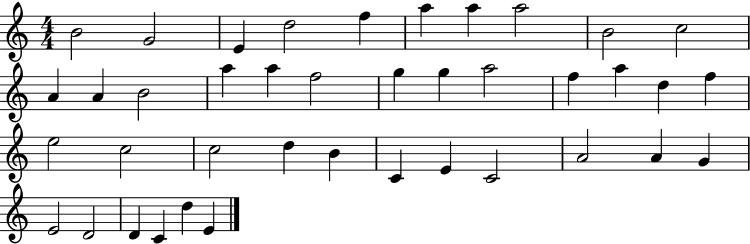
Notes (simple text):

B4/h G4/h E4/q D5/h F5/q A5/q A5/q A5/h B4/h C5/h A4/q A4/q B4/h A5/q A5/q F5/h G5/q G5/q A5/h F5/q A5/q D5/q F5/q E5/h C5/h C5/h D5/q B4/q C4/q E4/q C4/h A4/h A4/q G4/q E4/h D4/h D4/q C4/q D5/q E4/q